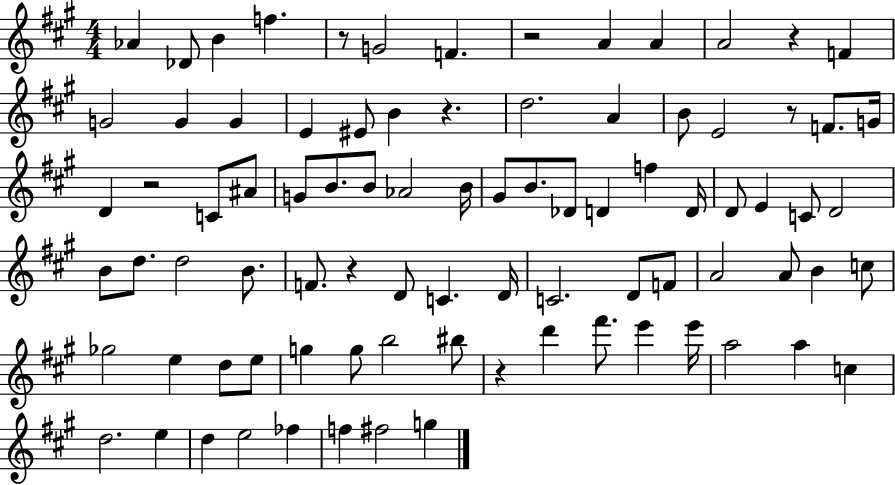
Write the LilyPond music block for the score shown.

{
  \clef treble
  \numericTimeSignature
  \time 4/4
  \key a \major
  aes'4 des'8 b'4 f''4. | r8 g'2 f'4. | r2 a'4 a'4 | a'2 r4 f'4 | \break g'2 g'4 g'4 | e'4 eis'8 b'4 r4. | d''2. a'4 | b'8 e'2 r8 f'8. g'16 | \break d'4 r2 c'8 ais'8 | g'8 b'8. b'8 aes'2 b'16 | gis'8 b'8. des'8 d'4 f''4 d'16 | d'8 e'4 c'8 d'2 | \break b'8 d''8. d''2 b'8. | f'8. r4 d'8 c'4. d'16 | c'2. d'8 f'8 | a'2 a'8 b'4 c''8 | \break ges''2 e''4 d''8 e''8 | g''4 g''8 b''2 bis''8 | r4 d'''4 fis'''8. e'''4 e'''16 | a''2 a''4 c''4 | \break d''2. e''4 | d''4 e''2 fes''4 | f''4 fis''2 g''4 | \bar "|."
}